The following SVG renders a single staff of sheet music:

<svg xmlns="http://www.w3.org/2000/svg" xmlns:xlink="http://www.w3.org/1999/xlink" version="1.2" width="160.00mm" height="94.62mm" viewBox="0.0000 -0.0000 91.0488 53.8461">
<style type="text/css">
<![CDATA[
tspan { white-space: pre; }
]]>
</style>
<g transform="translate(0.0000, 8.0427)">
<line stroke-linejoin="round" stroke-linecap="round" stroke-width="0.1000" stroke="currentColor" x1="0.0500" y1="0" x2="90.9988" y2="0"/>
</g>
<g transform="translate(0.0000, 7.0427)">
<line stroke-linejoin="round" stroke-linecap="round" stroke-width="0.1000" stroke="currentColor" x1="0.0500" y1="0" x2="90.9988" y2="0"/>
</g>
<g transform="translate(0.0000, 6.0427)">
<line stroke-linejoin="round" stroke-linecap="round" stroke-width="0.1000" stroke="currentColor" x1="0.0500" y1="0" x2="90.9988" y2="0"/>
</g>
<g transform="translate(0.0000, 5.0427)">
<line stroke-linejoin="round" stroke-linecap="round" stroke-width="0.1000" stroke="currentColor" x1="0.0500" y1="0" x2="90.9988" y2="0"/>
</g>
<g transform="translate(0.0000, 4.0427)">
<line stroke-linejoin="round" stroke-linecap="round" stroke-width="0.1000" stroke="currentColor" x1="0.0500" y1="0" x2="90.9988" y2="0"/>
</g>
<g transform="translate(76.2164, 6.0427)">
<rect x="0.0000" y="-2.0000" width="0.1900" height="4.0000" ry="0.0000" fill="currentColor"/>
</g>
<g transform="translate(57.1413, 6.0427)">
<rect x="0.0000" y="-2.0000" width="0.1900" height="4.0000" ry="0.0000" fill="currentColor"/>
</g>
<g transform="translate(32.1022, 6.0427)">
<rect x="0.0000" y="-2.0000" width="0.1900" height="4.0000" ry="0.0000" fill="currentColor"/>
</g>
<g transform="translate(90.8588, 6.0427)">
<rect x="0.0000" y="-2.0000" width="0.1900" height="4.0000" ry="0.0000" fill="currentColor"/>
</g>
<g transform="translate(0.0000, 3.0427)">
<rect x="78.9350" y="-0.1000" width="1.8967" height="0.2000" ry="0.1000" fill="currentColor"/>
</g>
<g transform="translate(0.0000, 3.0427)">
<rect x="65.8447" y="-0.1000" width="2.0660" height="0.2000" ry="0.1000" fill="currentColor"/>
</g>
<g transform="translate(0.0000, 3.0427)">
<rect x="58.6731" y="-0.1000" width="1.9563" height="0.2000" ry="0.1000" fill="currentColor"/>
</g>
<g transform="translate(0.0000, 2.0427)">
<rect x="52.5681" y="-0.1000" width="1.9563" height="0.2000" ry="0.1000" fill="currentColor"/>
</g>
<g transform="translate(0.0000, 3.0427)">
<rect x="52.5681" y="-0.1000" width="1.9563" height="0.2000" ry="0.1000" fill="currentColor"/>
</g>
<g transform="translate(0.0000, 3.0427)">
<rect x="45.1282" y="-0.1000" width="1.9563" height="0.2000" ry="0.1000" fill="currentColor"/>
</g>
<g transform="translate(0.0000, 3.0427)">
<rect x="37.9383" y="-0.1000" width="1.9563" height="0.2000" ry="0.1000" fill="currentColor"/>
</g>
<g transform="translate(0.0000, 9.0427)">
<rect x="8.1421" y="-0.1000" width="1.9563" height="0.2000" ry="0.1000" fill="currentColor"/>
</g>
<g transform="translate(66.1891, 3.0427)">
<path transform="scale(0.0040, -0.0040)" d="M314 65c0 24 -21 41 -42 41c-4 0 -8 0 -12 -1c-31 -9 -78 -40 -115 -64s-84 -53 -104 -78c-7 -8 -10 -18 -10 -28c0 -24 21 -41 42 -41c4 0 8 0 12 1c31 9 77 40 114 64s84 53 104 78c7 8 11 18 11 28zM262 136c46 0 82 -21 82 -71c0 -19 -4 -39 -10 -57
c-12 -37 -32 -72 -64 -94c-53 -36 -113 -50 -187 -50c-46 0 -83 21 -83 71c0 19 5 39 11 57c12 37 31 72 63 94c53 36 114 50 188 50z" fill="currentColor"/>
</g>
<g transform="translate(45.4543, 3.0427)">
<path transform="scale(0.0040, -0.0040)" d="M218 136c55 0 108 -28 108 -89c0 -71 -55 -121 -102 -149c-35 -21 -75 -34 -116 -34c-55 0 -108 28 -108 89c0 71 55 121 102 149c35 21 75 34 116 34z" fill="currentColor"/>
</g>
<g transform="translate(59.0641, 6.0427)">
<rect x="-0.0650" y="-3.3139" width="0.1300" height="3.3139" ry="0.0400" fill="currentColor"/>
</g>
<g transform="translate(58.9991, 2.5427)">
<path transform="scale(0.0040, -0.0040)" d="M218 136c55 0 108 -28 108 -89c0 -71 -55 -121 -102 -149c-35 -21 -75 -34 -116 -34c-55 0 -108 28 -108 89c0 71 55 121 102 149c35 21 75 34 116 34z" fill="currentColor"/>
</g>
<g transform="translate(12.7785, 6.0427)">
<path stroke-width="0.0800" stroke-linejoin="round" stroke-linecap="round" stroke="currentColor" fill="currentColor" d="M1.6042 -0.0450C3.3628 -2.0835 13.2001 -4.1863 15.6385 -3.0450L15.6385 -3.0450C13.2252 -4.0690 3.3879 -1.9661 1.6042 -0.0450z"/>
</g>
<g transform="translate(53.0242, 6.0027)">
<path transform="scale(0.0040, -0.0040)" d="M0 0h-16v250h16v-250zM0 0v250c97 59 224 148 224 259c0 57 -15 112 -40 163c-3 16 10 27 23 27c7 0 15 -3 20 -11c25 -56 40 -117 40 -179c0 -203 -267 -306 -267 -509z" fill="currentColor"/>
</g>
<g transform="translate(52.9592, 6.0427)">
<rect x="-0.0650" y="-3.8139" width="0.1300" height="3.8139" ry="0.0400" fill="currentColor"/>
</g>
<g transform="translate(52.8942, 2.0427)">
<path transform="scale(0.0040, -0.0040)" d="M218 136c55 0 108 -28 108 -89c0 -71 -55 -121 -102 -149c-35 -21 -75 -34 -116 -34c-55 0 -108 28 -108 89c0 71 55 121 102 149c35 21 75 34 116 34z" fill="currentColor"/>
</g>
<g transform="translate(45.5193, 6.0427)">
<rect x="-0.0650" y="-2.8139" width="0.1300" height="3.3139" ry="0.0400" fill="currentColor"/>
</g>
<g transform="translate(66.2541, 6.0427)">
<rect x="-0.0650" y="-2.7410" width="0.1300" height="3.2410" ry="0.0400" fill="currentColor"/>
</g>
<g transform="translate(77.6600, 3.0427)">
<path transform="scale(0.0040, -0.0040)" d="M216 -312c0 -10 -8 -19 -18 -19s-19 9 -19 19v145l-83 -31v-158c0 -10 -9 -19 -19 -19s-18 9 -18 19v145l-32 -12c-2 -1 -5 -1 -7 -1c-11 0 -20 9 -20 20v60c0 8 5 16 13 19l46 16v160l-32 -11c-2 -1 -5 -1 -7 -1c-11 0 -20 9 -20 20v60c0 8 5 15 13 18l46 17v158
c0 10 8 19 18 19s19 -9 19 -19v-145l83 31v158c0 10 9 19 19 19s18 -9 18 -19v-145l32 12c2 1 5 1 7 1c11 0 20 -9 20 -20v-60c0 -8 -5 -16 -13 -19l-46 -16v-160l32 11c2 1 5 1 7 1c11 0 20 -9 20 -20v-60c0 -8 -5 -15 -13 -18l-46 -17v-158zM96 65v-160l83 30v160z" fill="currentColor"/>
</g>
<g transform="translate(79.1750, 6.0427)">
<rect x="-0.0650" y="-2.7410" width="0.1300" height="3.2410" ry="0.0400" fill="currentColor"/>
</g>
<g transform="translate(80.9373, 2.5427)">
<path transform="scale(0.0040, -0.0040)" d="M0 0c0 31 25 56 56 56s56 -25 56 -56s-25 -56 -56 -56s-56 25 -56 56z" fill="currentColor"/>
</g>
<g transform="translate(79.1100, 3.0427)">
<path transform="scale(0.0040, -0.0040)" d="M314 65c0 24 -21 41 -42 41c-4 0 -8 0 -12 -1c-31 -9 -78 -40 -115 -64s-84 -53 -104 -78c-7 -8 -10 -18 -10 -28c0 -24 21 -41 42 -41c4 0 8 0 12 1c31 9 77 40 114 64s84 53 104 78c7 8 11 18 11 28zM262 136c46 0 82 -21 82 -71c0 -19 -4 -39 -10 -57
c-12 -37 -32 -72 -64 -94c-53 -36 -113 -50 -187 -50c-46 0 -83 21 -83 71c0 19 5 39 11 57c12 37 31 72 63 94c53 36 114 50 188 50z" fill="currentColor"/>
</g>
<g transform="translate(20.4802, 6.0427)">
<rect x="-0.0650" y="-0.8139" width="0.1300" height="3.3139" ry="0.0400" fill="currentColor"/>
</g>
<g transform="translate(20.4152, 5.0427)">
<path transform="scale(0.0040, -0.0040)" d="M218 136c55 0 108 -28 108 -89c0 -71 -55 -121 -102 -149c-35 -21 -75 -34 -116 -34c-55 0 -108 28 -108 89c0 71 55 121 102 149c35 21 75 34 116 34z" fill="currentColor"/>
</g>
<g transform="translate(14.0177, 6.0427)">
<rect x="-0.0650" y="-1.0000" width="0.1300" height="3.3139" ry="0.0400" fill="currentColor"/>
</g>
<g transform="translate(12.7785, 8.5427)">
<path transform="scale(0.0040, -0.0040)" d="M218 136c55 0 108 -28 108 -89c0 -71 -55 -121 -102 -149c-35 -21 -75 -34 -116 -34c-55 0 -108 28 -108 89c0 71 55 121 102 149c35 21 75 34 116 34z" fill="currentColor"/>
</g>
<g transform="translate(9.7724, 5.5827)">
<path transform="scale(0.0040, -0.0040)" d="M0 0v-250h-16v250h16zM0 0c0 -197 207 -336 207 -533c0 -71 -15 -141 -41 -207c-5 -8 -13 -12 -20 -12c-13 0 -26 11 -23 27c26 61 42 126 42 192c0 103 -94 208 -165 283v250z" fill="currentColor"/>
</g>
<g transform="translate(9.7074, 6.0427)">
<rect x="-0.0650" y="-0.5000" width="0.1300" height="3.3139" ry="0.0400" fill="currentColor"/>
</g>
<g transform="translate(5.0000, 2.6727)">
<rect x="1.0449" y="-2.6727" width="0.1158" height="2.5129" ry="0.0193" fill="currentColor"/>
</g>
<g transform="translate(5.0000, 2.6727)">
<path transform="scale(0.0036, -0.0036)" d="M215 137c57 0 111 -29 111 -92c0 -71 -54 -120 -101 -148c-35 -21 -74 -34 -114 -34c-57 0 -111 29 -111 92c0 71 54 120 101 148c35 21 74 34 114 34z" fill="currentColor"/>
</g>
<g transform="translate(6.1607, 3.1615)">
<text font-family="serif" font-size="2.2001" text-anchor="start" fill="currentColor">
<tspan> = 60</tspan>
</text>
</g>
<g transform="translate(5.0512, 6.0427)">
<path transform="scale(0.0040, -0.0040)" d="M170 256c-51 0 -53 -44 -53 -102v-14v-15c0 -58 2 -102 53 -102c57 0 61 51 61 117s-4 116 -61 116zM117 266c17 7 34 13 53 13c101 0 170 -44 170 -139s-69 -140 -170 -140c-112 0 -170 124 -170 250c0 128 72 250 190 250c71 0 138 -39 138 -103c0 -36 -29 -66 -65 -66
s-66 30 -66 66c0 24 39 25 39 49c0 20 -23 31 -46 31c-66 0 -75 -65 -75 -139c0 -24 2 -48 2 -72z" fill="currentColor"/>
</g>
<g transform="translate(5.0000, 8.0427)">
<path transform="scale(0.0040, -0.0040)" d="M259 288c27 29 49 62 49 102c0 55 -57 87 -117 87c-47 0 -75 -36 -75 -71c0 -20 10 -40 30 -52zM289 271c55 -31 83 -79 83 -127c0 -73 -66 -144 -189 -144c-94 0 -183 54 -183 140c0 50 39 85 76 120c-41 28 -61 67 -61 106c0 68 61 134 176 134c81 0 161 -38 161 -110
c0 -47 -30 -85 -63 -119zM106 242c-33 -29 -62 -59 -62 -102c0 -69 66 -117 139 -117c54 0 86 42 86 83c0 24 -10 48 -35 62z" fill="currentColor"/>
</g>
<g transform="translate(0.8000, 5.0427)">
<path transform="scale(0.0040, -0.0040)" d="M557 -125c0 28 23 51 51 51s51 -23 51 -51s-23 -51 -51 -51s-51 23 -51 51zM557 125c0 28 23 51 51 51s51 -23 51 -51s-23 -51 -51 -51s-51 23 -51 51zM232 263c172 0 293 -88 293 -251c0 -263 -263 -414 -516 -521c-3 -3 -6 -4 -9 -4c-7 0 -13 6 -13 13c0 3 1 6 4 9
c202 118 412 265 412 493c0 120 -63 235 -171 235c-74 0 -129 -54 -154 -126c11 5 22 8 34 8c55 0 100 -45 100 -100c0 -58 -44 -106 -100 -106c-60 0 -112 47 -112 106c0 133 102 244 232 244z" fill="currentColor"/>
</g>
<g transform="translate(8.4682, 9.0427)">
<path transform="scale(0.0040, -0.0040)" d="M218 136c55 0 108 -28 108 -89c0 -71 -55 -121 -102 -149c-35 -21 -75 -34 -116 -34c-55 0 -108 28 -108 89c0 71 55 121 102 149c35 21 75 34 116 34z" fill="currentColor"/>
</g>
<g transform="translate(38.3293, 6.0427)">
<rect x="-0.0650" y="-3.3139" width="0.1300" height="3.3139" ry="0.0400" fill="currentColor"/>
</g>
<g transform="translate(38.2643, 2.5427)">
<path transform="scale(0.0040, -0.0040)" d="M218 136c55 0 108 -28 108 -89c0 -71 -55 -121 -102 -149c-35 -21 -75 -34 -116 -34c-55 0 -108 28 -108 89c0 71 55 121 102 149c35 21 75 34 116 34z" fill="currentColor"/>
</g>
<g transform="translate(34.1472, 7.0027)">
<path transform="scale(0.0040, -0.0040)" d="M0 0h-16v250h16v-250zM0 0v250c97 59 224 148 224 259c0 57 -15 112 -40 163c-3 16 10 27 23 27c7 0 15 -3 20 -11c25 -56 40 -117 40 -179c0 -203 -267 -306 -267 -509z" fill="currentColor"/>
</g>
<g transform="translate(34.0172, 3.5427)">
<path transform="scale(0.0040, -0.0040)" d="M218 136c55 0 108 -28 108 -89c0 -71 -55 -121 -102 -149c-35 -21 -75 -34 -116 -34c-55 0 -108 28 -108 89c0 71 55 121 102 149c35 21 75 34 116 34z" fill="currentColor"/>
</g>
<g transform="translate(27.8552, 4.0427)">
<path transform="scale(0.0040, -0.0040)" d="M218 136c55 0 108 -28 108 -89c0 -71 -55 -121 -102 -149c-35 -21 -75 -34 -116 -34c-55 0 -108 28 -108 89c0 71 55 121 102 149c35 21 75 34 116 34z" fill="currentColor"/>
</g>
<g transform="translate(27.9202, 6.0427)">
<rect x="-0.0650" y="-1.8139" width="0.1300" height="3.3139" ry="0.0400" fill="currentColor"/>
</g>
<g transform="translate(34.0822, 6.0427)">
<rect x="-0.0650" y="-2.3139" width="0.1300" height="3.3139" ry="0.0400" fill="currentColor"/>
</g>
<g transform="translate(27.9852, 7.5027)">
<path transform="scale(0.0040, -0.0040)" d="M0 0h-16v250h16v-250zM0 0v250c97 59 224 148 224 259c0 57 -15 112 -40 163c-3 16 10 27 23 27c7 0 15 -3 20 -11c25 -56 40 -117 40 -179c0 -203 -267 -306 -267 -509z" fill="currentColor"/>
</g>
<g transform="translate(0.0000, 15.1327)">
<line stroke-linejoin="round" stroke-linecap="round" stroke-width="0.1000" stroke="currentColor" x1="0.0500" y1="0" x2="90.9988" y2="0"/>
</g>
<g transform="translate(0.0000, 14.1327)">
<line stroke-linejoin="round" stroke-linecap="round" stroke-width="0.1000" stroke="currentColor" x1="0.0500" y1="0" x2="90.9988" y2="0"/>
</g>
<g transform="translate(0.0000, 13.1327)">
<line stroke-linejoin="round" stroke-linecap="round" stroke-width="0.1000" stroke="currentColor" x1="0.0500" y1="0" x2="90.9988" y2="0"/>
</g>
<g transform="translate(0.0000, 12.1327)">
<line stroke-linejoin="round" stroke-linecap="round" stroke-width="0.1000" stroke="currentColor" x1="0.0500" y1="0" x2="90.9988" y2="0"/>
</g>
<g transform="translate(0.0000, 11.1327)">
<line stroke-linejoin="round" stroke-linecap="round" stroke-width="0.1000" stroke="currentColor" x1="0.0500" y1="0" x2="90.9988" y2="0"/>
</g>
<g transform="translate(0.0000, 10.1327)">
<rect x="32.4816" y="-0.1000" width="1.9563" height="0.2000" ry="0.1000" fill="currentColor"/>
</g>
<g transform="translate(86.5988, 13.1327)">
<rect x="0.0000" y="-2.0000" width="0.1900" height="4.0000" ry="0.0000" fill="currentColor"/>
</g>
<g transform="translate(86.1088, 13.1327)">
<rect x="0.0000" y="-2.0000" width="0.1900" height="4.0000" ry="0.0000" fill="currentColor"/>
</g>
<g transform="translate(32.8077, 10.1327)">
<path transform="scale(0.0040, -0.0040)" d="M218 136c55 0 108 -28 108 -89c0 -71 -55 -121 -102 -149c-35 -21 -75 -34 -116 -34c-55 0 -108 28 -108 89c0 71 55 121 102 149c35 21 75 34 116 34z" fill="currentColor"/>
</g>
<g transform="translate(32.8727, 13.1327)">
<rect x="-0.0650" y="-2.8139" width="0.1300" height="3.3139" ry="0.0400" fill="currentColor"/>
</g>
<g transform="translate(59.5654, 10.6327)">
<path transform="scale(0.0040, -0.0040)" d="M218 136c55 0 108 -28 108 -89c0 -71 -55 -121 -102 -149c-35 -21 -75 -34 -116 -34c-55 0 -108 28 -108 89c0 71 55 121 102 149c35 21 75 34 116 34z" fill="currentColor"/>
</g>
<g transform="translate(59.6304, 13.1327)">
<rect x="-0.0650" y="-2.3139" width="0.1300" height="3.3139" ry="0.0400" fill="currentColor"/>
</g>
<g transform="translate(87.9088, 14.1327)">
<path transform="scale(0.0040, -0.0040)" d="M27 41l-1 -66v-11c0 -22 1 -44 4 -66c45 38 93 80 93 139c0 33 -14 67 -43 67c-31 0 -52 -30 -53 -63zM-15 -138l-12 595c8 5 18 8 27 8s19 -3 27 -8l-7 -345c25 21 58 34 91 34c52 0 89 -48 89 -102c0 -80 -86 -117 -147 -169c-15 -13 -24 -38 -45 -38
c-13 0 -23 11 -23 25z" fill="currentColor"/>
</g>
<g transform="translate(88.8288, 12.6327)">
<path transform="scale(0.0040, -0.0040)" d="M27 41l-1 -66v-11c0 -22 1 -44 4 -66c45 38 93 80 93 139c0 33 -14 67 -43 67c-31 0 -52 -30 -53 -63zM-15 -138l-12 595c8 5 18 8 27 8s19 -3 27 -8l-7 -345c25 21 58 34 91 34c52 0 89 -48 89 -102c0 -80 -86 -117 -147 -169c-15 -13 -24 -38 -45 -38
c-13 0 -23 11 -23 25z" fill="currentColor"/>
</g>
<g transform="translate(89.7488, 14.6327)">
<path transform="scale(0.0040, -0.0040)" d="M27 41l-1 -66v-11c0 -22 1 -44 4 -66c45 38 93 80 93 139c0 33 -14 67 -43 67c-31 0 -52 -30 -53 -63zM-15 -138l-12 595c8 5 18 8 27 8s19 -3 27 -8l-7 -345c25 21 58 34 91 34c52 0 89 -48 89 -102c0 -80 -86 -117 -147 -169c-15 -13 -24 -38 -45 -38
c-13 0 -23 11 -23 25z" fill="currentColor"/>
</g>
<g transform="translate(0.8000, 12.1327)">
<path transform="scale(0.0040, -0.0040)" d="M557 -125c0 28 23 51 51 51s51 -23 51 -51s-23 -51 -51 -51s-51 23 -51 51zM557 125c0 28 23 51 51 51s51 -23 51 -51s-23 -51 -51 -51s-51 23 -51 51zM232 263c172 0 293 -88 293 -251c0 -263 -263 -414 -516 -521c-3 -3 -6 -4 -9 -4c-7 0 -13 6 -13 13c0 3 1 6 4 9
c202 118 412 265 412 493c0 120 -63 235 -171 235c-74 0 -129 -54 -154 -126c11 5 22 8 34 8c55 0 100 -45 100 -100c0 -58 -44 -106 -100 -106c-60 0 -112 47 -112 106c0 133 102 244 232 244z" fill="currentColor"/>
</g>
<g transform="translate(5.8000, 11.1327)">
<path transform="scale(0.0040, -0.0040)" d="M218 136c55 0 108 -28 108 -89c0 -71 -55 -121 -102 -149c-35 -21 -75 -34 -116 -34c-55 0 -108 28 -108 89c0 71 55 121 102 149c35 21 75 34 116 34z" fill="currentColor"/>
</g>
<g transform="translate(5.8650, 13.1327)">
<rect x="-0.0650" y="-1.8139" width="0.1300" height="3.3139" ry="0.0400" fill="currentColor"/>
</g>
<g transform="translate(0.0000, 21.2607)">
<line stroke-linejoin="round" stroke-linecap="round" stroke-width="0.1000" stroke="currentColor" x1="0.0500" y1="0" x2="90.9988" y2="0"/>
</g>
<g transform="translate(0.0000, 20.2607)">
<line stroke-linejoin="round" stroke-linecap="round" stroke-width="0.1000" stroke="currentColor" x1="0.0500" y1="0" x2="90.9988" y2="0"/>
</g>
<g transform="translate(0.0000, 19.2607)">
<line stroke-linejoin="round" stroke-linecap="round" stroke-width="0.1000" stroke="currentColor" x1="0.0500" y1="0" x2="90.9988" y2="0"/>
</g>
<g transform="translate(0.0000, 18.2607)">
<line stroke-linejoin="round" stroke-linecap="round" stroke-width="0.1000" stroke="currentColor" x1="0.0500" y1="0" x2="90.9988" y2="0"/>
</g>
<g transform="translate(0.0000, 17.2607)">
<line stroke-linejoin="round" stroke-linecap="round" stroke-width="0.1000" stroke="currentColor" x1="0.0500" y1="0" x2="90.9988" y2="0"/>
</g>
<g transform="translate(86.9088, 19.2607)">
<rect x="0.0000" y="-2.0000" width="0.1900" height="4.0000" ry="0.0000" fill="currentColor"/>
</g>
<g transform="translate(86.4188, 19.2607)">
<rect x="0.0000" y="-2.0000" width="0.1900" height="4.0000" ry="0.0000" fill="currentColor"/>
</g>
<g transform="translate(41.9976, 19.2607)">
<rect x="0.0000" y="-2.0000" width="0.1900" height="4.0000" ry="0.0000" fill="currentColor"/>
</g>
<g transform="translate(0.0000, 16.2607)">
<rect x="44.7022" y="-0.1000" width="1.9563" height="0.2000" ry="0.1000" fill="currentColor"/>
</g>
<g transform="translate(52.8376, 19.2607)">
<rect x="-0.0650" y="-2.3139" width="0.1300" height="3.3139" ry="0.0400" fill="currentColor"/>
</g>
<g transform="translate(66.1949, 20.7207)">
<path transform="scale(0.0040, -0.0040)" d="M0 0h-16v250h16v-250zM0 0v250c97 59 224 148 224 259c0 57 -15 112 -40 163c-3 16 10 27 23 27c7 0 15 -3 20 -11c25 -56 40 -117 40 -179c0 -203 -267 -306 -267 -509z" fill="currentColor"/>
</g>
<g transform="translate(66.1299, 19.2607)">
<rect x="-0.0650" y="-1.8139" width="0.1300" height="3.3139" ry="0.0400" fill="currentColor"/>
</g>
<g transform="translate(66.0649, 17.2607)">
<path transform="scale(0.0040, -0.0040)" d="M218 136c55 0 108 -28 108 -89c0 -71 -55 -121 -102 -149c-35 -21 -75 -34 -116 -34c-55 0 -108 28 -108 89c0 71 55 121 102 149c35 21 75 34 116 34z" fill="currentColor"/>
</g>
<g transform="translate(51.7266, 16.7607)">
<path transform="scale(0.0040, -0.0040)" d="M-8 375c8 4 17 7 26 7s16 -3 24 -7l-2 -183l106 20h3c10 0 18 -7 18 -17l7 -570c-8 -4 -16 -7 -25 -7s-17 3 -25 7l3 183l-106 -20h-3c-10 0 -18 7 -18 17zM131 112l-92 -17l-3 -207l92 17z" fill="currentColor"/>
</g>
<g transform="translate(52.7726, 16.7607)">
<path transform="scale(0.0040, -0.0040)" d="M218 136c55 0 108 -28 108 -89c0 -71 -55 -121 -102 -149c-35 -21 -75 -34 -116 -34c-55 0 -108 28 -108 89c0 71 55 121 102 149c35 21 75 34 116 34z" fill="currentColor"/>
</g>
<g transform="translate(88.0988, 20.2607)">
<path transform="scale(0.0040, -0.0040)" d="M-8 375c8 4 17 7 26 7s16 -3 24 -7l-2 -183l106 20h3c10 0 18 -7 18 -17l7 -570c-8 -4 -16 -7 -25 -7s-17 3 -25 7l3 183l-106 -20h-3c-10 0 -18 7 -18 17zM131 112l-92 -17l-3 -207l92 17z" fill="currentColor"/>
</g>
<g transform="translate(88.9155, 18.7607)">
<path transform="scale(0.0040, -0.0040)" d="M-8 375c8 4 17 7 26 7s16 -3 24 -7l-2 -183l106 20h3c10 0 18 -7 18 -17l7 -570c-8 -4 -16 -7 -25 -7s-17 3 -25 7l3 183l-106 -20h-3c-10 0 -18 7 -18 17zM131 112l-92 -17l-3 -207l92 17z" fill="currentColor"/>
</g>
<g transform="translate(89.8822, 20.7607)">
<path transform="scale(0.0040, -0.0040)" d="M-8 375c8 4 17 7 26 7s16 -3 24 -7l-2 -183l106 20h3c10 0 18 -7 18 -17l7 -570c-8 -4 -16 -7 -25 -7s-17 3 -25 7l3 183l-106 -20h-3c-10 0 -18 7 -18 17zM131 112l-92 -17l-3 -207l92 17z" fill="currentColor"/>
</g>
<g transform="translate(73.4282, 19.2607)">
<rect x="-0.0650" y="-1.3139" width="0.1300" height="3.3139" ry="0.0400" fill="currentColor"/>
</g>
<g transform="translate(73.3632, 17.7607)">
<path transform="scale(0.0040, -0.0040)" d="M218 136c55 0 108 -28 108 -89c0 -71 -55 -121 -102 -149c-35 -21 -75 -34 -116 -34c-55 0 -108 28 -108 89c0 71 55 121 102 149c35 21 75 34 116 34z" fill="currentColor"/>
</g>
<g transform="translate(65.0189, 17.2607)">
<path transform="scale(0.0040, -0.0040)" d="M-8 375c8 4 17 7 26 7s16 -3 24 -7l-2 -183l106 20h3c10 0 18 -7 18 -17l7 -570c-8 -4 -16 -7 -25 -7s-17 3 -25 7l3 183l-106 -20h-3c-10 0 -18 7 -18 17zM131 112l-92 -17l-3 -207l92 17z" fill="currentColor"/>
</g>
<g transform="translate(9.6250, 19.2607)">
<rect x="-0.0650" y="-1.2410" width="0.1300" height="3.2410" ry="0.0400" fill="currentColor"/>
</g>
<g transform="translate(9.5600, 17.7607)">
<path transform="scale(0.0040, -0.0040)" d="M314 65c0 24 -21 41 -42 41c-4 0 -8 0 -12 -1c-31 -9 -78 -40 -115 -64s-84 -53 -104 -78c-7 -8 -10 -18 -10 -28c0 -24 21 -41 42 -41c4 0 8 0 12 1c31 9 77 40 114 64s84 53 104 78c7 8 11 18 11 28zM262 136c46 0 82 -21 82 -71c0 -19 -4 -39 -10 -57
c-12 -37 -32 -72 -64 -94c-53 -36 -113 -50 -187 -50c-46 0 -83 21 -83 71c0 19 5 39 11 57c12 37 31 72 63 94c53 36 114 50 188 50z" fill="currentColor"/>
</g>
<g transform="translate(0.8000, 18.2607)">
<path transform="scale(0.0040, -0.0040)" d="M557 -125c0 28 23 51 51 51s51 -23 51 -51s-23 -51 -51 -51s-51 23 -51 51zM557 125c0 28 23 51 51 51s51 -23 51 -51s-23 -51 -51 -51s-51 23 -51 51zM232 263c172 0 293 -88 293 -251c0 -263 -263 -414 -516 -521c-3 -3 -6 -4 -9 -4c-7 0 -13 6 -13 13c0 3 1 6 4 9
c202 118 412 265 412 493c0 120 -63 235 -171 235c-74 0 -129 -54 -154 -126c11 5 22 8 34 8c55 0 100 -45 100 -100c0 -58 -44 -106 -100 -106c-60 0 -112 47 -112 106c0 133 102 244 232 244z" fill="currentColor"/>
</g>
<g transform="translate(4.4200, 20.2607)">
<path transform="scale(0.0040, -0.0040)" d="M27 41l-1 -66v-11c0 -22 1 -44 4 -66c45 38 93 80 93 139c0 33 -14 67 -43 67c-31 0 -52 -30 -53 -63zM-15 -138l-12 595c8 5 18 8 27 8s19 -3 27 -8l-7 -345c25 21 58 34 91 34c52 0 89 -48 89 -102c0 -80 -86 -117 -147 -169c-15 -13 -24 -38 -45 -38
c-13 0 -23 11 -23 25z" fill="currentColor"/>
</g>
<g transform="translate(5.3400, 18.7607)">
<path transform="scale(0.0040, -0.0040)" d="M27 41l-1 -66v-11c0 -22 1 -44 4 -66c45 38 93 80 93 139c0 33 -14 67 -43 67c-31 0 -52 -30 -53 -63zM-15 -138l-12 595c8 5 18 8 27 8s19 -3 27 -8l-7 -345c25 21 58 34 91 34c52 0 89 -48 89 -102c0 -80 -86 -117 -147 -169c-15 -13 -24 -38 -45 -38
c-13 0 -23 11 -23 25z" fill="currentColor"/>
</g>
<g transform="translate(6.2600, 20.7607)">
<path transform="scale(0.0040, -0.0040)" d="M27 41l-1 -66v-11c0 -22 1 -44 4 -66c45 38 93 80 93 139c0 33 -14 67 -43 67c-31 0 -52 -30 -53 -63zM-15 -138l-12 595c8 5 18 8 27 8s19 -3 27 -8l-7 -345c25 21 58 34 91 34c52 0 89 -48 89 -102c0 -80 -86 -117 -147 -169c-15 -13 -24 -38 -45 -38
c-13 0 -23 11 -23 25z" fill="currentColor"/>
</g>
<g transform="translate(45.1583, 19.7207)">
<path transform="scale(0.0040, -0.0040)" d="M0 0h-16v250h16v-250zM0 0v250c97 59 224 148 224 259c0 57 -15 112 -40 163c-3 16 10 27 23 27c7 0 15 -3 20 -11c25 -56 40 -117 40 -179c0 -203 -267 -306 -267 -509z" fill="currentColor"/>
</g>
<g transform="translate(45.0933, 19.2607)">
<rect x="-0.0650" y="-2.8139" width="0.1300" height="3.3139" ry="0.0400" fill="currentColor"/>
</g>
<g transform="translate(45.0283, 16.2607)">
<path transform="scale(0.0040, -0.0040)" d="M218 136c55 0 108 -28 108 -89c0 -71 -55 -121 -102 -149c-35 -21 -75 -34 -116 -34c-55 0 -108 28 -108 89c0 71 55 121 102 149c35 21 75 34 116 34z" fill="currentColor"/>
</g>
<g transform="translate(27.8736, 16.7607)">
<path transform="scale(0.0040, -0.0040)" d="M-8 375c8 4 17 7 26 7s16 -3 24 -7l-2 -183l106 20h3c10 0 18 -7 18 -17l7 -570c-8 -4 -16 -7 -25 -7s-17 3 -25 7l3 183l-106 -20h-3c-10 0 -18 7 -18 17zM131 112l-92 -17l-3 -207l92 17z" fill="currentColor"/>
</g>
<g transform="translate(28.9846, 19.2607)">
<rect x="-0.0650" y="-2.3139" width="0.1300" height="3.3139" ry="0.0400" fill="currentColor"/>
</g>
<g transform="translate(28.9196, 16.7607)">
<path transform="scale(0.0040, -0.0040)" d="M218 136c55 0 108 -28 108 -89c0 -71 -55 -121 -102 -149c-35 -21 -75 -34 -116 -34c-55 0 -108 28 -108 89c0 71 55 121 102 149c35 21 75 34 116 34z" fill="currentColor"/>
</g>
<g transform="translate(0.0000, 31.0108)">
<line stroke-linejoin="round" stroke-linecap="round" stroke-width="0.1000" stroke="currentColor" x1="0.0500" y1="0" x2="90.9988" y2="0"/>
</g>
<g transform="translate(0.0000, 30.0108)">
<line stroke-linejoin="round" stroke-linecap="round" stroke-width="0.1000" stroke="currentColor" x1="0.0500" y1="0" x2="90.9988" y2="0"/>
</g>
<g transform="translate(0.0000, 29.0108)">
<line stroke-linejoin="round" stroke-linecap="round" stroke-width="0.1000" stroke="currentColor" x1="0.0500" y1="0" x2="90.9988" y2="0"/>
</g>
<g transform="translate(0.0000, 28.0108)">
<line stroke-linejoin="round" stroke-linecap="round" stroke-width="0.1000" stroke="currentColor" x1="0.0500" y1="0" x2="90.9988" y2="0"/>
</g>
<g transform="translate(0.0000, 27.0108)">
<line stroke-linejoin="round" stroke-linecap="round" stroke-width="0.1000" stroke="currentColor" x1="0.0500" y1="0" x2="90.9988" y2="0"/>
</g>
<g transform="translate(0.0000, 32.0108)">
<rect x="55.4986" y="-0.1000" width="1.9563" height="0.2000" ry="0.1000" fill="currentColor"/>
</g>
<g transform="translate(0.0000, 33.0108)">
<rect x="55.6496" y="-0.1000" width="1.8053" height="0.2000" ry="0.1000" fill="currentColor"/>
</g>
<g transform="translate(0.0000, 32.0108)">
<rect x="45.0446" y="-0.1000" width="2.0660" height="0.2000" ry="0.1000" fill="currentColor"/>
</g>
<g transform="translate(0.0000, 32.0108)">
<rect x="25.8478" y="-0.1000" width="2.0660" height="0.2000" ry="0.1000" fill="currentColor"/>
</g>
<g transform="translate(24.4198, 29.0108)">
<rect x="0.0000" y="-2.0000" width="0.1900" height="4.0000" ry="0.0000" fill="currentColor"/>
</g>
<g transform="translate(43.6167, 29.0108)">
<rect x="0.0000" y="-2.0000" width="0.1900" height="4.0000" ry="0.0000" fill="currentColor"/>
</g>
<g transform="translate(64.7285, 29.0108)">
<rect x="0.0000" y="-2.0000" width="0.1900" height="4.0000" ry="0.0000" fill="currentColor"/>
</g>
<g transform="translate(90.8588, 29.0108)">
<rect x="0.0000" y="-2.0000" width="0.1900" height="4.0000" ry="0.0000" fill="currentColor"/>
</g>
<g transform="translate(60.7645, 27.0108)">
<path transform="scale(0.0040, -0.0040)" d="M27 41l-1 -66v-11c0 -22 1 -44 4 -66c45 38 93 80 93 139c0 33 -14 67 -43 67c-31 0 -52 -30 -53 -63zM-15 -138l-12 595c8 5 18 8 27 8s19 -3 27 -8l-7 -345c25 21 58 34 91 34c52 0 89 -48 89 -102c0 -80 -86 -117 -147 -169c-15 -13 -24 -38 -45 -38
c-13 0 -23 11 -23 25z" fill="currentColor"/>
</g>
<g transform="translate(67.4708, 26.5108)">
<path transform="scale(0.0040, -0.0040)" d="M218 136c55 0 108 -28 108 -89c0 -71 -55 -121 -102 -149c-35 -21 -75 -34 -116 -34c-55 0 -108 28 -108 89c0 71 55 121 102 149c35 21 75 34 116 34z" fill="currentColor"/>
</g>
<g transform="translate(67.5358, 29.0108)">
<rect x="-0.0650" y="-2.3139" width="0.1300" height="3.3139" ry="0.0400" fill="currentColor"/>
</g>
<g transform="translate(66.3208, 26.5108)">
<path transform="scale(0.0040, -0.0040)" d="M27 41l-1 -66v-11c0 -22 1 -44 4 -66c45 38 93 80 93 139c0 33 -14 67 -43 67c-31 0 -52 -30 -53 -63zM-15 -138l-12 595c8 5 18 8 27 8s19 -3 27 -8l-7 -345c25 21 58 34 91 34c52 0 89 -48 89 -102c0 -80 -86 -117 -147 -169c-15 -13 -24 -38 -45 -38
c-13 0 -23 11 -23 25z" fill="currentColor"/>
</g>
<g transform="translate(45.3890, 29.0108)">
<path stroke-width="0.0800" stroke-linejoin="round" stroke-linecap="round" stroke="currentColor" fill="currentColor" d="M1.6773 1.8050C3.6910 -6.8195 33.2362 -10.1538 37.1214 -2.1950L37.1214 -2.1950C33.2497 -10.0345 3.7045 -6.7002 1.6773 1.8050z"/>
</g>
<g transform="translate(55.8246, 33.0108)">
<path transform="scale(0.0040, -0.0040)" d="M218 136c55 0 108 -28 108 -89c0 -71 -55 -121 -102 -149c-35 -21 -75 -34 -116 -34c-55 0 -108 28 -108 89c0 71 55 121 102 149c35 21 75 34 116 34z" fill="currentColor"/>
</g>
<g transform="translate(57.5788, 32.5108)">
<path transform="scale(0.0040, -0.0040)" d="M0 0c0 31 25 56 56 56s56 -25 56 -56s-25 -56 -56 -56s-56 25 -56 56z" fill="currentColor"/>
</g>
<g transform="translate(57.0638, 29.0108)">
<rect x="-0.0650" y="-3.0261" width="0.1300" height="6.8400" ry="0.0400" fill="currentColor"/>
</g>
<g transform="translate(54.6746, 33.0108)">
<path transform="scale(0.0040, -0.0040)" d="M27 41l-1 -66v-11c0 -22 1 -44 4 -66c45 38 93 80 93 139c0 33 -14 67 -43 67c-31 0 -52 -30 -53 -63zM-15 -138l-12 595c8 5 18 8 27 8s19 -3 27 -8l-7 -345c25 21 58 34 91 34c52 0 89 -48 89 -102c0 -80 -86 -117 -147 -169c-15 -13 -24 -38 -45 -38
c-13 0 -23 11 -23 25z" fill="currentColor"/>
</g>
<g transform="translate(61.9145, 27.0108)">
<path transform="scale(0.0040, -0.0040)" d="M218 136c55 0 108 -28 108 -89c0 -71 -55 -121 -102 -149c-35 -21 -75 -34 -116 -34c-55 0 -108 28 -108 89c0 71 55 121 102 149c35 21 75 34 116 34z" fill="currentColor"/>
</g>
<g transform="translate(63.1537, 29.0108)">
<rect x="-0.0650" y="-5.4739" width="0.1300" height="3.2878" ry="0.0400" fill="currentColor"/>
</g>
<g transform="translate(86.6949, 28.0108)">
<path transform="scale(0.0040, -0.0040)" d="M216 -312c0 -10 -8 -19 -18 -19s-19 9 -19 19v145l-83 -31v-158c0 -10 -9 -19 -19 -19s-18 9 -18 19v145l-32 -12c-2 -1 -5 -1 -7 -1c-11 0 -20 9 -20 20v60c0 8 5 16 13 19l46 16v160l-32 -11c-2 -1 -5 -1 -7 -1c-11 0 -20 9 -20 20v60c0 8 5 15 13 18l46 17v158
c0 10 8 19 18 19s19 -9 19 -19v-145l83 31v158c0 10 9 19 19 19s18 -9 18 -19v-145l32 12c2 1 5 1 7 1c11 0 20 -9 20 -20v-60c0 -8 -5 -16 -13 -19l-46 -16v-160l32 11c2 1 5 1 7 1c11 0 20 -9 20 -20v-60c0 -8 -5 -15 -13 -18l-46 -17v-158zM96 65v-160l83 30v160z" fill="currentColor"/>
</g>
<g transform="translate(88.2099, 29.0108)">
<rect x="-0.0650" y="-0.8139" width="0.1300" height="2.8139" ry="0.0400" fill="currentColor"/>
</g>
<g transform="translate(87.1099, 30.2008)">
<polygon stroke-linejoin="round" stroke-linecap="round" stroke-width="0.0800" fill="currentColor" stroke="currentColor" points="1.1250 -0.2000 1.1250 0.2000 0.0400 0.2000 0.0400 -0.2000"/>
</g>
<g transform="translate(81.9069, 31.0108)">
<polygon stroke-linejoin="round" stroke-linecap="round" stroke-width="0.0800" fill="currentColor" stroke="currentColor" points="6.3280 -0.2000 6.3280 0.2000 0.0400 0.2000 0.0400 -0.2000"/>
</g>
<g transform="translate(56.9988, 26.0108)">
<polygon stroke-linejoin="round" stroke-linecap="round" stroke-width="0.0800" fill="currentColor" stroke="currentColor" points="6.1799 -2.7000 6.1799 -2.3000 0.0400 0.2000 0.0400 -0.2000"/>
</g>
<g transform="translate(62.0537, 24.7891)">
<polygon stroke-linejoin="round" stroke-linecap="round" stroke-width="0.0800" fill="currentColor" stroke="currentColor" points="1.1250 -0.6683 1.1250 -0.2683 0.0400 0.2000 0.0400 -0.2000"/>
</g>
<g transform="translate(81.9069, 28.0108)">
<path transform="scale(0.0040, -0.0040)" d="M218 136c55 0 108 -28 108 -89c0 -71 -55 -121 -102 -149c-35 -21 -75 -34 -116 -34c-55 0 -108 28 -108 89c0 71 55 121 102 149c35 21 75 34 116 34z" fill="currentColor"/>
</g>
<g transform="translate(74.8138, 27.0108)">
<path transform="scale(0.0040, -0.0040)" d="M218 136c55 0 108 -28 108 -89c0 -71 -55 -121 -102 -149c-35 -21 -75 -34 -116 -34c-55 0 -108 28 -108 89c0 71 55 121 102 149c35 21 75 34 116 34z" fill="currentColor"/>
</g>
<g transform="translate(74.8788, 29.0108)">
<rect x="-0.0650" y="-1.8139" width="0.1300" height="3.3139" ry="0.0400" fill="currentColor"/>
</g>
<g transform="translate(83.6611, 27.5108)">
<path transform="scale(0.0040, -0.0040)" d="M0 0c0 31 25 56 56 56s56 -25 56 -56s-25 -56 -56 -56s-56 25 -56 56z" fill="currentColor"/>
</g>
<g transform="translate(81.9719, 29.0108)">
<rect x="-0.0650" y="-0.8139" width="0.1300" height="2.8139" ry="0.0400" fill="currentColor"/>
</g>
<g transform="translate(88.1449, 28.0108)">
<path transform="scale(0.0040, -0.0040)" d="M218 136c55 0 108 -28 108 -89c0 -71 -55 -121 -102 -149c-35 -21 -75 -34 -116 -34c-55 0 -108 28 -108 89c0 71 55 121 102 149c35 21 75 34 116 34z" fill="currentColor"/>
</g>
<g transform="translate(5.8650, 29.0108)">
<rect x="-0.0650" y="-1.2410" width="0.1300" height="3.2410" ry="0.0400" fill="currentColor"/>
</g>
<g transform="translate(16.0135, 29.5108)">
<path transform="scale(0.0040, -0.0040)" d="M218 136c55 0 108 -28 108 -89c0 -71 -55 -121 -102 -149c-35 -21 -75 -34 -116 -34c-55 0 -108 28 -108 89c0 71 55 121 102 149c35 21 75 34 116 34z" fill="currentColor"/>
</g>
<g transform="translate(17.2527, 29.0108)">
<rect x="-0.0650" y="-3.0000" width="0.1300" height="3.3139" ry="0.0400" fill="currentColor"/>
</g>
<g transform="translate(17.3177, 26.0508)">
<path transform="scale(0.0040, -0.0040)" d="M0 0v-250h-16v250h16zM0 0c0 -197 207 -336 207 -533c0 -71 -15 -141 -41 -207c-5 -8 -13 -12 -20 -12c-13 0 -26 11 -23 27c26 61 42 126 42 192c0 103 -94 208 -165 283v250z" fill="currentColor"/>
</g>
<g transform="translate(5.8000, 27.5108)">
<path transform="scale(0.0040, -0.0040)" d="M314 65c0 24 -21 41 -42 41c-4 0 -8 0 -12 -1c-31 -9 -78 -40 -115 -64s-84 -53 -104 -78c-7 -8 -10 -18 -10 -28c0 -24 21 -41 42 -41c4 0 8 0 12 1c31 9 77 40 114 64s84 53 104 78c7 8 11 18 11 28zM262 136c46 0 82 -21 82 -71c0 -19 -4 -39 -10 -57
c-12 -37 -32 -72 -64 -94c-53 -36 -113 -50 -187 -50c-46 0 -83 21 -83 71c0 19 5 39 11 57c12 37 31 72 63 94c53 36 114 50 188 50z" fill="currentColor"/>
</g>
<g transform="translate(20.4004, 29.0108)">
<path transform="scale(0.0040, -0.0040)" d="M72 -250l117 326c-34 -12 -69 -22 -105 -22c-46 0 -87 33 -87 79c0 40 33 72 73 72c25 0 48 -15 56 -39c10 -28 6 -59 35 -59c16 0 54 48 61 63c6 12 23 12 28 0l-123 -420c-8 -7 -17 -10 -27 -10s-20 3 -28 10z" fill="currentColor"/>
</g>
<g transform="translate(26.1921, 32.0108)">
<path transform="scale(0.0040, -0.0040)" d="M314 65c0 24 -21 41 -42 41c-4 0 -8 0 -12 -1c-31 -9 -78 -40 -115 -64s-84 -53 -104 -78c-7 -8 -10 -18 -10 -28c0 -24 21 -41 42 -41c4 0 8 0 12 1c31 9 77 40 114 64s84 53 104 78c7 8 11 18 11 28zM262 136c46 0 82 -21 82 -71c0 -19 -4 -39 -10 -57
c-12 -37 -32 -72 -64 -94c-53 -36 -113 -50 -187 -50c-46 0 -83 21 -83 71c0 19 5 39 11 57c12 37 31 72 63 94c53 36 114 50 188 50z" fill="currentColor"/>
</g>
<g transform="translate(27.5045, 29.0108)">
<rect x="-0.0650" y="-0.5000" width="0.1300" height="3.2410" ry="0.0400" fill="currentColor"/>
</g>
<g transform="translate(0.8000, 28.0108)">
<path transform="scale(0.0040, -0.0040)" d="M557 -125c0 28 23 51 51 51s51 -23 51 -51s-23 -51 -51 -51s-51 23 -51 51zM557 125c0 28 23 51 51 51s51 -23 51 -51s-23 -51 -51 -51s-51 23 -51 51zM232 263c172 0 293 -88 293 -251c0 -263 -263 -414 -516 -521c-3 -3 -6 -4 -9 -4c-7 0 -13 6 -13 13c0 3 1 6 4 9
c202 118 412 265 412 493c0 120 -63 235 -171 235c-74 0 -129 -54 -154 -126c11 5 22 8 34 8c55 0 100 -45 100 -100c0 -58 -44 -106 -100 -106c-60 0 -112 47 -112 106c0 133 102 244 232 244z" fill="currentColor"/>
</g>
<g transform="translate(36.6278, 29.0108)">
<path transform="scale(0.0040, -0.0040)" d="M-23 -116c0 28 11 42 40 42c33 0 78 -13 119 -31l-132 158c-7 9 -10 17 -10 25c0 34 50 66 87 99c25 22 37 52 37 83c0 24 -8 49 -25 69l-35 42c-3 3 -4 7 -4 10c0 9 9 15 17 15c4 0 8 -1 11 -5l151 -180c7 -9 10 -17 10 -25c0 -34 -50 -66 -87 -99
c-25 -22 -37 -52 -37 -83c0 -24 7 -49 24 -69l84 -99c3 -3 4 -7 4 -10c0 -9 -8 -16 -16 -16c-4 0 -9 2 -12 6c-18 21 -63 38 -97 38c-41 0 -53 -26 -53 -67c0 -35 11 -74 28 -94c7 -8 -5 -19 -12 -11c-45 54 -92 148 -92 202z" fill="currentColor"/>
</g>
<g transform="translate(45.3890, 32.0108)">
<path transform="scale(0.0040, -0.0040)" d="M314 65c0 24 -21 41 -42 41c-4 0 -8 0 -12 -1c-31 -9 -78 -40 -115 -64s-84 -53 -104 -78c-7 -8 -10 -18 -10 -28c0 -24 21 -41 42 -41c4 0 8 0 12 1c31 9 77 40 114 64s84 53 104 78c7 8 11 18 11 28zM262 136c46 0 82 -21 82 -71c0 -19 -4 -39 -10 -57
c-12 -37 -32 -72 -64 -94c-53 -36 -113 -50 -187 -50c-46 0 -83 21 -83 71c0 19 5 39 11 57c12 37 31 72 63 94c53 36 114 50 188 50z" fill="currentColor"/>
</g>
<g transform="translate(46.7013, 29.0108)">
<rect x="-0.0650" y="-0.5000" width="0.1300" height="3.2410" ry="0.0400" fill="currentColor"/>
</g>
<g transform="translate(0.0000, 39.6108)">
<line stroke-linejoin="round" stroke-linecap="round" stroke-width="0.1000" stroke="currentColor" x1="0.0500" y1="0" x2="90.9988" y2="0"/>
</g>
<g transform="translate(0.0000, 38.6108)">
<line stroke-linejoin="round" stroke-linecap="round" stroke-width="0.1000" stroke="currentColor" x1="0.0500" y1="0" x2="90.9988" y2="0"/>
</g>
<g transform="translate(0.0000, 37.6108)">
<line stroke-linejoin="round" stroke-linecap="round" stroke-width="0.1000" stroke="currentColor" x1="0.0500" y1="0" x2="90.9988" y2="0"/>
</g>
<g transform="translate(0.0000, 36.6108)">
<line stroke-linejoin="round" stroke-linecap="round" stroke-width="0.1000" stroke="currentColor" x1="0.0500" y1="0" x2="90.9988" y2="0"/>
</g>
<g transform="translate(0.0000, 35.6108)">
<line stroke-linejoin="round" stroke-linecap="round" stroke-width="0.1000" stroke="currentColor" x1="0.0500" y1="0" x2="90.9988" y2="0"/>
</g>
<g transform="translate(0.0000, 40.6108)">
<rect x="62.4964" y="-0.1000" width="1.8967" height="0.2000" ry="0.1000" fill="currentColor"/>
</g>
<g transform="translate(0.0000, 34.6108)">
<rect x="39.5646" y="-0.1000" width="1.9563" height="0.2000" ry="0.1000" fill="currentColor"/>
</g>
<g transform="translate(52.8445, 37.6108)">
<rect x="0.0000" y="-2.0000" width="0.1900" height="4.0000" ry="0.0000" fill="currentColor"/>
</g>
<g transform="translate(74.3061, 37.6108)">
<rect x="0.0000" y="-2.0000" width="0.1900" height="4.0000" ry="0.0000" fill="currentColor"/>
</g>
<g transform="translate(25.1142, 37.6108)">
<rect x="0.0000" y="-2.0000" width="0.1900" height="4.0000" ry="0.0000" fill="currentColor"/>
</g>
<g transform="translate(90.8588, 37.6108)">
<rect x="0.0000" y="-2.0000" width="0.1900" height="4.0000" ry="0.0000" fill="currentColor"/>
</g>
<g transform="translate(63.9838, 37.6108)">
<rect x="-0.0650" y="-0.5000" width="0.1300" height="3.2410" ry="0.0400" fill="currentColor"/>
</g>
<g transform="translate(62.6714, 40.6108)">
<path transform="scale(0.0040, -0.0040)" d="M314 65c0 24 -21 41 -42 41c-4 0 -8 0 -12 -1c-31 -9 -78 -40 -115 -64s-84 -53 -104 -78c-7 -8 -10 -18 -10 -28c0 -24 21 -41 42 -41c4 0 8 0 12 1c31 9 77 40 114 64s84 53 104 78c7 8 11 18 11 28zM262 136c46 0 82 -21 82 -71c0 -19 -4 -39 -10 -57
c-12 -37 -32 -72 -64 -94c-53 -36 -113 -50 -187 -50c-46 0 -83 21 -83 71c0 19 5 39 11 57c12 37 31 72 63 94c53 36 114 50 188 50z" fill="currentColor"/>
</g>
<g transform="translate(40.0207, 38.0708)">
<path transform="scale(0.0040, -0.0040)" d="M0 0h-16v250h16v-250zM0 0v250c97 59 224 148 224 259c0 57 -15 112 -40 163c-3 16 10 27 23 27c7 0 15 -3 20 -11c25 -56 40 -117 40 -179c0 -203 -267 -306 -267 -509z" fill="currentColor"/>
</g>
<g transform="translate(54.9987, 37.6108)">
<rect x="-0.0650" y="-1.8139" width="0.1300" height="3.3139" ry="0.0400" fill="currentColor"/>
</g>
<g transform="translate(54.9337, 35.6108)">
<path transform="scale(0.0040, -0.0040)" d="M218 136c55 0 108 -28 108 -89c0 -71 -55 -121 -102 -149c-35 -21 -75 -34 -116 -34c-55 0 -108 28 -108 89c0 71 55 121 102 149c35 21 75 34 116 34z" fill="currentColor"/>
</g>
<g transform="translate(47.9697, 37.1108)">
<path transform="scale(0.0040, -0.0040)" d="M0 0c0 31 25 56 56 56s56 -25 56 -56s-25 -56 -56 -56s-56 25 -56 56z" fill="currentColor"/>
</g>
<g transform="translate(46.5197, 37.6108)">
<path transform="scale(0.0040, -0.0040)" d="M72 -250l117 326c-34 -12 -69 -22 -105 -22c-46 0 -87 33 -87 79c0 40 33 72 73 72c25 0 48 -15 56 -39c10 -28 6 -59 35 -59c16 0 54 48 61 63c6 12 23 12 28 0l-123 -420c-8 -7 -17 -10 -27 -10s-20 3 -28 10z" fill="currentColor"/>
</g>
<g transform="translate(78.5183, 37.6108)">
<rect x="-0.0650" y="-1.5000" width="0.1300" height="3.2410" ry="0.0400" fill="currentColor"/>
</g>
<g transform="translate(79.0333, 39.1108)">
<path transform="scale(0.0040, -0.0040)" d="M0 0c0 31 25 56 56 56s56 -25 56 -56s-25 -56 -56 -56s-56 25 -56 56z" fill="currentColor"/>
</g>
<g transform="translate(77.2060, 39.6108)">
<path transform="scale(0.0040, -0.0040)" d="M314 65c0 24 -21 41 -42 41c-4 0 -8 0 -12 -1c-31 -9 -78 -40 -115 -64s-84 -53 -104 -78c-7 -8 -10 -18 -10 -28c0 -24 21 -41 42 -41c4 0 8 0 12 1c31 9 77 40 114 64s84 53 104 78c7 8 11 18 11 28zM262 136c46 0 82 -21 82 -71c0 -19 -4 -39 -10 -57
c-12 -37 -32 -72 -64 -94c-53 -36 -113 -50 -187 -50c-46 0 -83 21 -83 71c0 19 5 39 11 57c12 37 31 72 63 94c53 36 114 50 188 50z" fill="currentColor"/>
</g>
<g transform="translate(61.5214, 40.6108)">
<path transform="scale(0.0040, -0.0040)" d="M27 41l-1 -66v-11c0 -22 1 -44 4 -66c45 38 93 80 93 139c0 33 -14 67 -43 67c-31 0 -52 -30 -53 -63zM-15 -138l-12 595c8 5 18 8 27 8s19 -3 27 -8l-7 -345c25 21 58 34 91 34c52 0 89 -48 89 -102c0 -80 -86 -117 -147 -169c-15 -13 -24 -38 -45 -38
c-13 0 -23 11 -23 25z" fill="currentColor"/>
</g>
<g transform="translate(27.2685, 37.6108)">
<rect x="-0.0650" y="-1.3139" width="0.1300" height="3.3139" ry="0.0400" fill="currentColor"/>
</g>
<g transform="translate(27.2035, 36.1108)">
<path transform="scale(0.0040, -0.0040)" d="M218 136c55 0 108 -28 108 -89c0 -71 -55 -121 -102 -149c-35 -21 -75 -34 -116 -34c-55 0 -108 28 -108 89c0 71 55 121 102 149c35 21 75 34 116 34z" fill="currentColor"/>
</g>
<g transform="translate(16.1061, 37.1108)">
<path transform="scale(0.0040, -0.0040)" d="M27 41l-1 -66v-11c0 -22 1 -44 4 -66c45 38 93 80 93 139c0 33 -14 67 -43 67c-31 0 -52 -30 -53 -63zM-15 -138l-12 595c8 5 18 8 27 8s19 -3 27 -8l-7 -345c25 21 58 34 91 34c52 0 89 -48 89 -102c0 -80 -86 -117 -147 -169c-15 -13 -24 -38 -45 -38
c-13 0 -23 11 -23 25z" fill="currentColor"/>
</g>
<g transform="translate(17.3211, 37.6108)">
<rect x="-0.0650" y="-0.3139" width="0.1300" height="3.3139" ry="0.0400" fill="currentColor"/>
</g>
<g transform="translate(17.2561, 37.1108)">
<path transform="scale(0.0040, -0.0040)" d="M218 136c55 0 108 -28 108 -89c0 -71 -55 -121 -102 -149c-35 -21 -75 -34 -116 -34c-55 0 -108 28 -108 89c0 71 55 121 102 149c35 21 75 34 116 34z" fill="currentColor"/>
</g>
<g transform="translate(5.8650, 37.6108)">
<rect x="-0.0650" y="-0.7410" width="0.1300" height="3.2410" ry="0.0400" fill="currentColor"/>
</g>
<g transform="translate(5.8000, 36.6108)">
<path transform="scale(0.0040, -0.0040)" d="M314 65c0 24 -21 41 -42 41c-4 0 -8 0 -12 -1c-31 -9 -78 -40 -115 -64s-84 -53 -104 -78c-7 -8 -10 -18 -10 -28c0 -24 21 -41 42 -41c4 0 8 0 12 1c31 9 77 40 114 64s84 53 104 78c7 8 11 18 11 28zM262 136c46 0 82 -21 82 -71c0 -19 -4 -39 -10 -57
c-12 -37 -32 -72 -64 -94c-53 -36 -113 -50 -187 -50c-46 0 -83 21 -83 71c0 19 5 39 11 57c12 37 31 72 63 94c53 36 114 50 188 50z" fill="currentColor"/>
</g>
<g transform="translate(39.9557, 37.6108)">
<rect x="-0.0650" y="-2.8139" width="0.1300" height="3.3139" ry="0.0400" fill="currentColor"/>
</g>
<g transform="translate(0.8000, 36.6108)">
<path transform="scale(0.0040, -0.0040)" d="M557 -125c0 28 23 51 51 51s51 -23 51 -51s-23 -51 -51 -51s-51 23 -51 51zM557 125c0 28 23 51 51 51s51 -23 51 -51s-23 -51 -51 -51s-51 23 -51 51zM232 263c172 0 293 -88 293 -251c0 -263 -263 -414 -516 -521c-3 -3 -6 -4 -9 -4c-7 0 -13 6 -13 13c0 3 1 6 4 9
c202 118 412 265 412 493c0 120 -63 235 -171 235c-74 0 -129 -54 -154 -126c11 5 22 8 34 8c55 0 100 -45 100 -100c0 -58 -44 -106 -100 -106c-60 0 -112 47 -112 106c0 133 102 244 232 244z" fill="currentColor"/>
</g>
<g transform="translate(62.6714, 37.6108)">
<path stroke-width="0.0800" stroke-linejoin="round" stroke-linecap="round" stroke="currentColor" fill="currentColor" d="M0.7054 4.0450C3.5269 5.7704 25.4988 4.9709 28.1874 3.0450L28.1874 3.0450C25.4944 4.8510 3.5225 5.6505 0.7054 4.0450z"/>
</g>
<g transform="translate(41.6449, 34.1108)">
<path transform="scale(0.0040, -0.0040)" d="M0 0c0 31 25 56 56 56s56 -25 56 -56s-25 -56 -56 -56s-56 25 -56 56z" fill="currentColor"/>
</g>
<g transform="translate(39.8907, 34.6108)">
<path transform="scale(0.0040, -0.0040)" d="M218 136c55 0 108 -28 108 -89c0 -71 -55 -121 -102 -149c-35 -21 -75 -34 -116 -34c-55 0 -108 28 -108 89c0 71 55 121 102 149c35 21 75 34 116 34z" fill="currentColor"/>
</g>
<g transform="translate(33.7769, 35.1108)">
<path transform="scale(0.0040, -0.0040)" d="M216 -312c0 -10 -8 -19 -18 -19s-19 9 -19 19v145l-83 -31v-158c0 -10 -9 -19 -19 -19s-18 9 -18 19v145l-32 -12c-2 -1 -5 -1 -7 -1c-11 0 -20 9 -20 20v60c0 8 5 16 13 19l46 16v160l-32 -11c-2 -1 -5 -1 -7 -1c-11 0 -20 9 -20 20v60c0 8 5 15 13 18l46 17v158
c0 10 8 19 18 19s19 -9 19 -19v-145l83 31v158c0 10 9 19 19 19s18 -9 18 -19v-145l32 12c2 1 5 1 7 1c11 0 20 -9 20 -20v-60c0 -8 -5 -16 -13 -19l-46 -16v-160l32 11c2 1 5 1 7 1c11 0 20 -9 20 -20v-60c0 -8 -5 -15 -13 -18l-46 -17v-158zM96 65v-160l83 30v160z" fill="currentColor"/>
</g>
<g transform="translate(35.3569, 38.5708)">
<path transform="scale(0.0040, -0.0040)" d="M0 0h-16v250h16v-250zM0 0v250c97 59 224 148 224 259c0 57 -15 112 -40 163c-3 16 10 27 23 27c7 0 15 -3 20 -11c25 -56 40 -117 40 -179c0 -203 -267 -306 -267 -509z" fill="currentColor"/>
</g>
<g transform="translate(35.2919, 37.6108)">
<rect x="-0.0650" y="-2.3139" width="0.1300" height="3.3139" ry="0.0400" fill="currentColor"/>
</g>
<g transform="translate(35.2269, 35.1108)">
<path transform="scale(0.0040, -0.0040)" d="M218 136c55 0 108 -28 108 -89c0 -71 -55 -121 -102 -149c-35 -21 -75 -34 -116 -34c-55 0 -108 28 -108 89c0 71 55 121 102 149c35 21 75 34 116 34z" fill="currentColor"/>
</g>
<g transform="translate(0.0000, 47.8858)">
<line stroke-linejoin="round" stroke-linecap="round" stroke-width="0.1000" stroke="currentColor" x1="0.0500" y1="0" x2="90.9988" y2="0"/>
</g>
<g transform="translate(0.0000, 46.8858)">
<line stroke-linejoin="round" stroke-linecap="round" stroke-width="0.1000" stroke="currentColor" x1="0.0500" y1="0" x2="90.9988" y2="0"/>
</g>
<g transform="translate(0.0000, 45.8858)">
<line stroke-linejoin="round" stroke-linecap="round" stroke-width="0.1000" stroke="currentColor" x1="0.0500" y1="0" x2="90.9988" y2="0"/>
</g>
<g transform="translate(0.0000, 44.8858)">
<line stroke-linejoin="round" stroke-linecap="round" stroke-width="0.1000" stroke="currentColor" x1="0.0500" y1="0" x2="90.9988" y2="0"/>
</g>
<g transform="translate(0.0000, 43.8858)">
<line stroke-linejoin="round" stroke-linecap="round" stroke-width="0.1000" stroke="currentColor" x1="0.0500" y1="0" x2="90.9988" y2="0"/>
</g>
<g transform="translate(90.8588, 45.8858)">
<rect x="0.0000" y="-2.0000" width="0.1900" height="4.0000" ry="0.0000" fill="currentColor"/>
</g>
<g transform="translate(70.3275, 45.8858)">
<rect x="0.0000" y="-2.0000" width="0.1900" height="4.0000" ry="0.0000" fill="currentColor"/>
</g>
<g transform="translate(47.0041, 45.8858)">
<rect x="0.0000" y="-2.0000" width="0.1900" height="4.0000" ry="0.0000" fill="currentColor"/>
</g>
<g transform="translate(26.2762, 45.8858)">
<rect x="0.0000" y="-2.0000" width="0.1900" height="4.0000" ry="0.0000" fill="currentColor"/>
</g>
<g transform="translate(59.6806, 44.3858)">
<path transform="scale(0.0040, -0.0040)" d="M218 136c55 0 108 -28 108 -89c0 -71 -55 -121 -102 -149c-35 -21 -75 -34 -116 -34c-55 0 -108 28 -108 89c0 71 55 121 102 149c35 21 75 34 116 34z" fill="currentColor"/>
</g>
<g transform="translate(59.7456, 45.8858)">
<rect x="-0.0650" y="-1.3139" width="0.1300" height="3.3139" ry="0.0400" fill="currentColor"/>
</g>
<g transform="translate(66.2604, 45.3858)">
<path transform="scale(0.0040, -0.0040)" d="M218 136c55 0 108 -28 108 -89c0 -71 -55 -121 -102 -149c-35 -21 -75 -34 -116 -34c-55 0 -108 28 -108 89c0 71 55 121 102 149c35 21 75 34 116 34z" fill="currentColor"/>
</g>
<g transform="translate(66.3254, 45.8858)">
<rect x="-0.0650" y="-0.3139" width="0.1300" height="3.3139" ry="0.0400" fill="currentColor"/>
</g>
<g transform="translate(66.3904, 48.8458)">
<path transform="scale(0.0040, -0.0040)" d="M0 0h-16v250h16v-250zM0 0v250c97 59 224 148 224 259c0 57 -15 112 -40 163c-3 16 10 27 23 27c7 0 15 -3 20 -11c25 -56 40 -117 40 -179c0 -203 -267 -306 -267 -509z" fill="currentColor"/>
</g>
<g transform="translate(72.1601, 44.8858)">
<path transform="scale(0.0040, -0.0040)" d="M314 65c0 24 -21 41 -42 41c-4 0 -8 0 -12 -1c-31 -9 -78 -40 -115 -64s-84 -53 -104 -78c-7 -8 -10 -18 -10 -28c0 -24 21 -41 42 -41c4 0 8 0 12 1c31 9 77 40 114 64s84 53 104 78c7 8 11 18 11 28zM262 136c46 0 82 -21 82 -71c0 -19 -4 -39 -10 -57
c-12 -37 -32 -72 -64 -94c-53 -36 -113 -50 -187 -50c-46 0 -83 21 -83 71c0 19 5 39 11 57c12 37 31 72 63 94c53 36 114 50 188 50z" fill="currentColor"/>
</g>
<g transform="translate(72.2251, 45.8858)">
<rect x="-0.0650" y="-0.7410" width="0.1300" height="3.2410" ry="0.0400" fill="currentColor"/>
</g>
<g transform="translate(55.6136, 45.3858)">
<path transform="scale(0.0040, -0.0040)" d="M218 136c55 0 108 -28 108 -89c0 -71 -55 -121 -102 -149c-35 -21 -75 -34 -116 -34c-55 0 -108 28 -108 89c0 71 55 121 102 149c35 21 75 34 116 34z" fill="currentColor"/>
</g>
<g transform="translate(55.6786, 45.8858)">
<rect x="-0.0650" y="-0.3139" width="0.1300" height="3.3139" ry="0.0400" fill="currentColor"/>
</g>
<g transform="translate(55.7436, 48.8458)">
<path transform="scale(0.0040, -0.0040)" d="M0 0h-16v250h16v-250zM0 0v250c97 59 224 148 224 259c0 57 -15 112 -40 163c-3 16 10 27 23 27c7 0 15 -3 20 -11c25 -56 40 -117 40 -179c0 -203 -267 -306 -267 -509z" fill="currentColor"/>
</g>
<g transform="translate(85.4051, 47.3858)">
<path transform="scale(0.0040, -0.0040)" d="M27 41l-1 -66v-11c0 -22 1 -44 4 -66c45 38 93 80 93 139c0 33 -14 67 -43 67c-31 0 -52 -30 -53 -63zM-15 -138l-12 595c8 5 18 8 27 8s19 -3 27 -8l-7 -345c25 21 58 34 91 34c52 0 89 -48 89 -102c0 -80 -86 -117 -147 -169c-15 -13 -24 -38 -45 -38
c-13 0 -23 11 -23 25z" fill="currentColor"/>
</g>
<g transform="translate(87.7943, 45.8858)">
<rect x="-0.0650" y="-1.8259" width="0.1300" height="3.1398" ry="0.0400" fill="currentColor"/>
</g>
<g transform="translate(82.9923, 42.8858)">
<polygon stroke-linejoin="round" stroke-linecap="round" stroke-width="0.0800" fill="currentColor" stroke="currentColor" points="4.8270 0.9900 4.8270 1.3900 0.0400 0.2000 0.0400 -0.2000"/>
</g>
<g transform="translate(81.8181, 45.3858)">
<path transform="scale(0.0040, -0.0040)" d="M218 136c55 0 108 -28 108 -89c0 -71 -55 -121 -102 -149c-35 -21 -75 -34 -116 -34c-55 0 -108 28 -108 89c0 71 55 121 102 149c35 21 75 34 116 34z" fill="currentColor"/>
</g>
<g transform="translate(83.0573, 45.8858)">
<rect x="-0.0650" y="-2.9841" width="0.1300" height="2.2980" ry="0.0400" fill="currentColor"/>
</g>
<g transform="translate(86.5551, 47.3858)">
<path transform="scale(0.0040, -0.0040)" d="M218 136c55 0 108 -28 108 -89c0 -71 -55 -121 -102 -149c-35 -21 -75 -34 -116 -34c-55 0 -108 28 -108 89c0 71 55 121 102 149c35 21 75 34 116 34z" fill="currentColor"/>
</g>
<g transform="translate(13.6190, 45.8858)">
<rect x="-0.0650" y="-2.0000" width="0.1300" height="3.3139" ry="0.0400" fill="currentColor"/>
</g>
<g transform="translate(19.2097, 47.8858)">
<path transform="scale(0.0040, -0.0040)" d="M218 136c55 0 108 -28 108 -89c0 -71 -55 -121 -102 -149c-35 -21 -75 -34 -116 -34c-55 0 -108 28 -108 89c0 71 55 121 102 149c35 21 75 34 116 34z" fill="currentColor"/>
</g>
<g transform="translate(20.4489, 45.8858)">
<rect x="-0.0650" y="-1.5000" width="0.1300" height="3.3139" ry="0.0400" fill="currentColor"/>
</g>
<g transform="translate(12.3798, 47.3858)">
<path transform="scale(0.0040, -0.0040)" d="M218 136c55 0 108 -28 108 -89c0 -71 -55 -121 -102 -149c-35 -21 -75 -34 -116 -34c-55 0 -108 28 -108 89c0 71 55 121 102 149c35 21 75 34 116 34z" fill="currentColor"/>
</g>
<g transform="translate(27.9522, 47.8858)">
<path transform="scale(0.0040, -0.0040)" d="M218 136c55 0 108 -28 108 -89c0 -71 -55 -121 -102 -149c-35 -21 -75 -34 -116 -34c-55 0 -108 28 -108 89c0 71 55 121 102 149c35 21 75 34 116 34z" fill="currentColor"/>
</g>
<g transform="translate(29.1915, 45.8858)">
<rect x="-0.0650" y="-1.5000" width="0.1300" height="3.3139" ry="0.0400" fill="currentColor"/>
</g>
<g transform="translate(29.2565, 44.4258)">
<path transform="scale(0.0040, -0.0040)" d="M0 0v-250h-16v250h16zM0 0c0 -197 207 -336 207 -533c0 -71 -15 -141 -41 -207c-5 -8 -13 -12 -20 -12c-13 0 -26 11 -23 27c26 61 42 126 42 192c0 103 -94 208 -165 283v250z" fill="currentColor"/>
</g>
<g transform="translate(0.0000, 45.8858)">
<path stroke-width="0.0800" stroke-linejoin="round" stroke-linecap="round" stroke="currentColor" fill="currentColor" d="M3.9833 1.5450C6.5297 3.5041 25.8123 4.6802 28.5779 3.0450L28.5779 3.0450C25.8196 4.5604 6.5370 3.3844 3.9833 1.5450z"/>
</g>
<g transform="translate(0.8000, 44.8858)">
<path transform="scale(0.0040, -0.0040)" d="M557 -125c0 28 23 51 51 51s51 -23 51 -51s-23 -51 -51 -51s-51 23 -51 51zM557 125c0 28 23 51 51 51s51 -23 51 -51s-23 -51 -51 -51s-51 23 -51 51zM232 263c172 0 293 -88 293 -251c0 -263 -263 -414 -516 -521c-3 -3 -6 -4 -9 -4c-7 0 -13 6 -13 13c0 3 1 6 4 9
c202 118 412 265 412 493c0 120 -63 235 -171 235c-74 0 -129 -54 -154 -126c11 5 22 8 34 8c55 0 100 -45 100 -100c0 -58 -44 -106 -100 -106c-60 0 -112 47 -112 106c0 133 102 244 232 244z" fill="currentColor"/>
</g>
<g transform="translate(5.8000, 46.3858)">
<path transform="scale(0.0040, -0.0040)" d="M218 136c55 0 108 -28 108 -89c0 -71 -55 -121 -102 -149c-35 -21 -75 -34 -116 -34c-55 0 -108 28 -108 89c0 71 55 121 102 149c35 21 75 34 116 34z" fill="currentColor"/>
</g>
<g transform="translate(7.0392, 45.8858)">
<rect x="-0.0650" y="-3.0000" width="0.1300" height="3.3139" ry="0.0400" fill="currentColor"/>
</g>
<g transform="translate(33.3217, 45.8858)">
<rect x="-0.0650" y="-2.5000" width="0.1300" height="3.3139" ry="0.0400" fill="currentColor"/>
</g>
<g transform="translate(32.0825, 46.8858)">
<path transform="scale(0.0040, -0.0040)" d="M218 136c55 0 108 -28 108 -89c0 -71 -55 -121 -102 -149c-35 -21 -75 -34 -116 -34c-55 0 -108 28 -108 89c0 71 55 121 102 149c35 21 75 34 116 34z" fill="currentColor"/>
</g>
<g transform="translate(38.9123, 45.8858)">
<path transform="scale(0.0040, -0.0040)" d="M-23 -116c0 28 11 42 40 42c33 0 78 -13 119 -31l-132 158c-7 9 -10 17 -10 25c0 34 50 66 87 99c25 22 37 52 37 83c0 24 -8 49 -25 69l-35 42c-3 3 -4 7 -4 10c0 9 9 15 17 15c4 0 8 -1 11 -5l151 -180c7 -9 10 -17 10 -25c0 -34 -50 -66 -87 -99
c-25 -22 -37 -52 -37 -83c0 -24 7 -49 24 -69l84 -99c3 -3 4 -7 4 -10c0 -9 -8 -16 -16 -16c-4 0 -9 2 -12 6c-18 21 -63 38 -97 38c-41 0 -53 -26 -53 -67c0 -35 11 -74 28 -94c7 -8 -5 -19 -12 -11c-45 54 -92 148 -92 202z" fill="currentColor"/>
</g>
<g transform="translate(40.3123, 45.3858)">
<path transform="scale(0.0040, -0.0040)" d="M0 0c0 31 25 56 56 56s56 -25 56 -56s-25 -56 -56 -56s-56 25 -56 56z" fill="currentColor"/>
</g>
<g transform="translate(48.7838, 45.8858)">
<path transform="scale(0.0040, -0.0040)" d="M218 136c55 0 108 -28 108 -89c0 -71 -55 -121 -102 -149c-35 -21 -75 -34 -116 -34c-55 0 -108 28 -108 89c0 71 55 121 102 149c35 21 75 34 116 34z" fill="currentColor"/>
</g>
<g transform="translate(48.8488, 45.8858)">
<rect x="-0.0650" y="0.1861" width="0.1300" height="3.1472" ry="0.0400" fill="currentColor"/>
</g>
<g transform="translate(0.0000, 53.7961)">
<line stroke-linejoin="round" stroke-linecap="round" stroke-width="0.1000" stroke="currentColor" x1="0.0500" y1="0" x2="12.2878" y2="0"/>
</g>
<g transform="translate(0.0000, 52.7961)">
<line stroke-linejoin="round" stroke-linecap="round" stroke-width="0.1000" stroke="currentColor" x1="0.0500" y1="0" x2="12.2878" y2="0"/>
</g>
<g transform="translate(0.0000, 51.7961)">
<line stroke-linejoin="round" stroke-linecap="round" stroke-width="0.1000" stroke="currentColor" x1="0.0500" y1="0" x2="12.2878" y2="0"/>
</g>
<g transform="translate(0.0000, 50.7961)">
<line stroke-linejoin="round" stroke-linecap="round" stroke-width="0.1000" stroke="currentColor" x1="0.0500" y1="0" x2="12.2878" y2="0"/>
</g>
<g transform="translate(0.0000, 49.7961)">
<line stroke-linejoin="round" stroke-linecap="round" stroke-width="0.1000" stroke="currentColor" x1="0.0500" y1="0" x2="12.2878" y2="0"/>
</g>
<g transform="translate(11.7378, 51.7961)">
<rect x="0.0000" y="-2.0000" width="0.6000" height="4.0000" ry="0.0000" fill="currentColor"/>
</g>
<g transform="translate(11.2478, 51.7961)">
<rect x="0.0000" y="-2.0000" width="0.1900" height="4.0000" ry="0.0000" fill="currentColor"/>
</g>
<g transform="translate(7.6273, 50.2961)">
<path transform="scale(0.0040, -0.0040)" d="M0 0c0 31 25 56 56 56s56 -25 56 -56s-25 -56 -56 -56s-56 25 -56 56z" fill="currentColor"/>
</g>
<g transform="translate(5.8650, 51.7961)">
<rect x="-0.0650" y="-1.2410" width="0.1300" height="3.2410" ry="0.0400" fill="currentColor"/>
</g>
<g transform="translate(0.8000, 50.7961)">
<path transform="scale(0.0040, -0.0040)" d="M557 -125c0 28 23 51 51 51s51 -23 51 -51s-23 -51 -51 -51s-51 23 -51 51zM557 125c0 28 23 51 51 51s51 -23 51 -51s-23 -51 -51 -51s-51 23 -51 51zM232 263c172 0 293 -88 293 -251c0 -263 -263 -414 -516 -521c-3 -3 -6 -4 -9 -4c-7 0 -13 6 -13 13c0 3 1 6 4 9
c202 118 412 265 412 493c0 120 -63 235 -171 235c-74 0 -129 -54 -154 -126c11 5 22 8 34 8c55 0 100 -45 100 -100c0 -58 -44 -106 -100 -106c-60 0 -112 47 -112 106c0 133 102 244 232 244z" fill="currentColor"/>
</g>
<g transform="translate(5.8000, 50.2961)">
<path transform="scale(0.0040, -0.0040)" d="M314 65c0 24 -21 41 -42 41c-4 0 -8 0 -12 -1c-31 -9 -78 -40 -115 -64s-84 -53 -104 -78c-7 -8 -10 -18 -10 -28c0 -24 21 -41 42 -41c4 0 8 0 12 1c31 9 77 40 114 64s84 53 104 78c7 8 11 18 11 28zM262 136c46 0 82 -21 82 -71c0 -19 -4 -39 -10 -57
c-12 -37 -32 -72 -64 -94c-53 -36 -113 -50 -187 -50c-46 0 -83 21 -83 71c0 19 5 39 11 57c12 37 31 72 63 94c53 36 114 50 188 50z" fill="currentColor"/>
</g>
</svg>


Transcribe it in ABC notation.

X:1
T:
M:6/8
L:1/8
Q:1/4=60
K:C clef=bass
E,, (F,,2 F,2 A,) | B, D2 C2 E | D2 C4 | ^C6 |
A,2 C2 B,2 ||
K:Eb clef=bass
G,4 =B,2 | C =B,2 =A, G,2 ||
K:C clef=bass
G,4 C, z | E,,4 z2 | (E,,4 _C,,3/2 _A,/2 | _B,2 A,2 F,3/2) ^F,/2 |
F,4 _E,2 | G,2 ^B, C3/2 z3/2 | A,2 (_E,,4 | G,,6 |
C,2 A,,2 G,,2 | G,,) B,,2 z3 | D,2 E, G,2 E, | F,4 E, _A,, |
G,6 |]